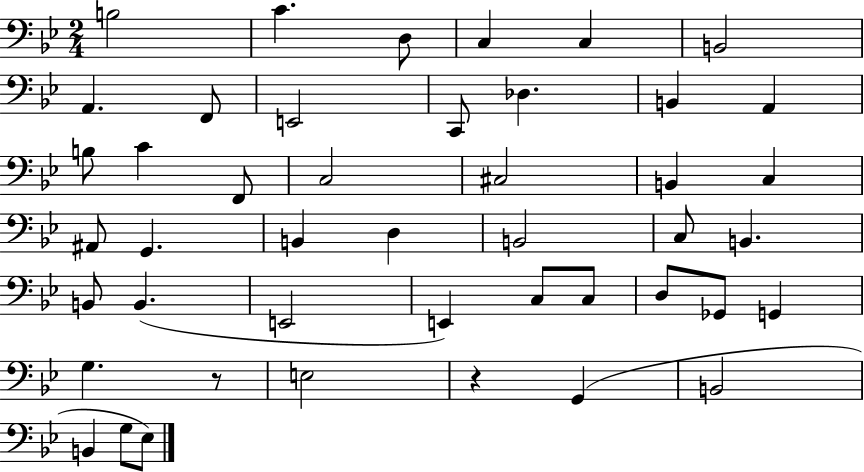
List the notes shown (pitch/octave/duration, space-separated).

B3/h C4/q. D3/e C3/q C3/q B2/h A2/q. F2/e E2/h C2/e Db3/q. B2/q A2/q B3/e C4/q F2/e C3/h C#3/h B2/q C3/q A#2/e G2/q. B2/q D3/q B2/h C3/e B2/q. B2/e B2/q. E2/h E2/q C3/e C3/e D3/e Gb2/e G2/q G3/q. R/e E3/h R/q G2/q B2/h B2/q G3/e Eb3/e